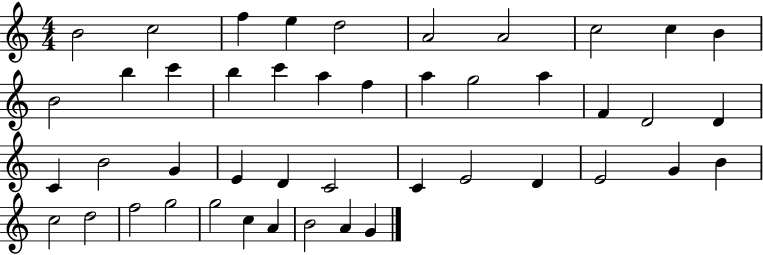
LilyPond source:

{
  \clef treble
  \numericTimeSignature
  \time 4/4
  \key c \major
  b'2 c''2 | f''4 e''4 d''2 | a'2 a'2 | c''2 c''4 b'4 | \break b'2 b''4 c'''4 | b''4 c'''4 a''4 f''4 | a''4 g''2 a''4 | f'4 d'2 d'4 | \break c'4 b'2 g'4 | e'4 d'4 c'2 | c'4 e'2 d'4 | e'2 g'4 b'4 | \break c''2 d''2 | f''2 g''2 | g''2 c''4 a'4 | b'2 a'4 g'4 | \break \bar "|."
}